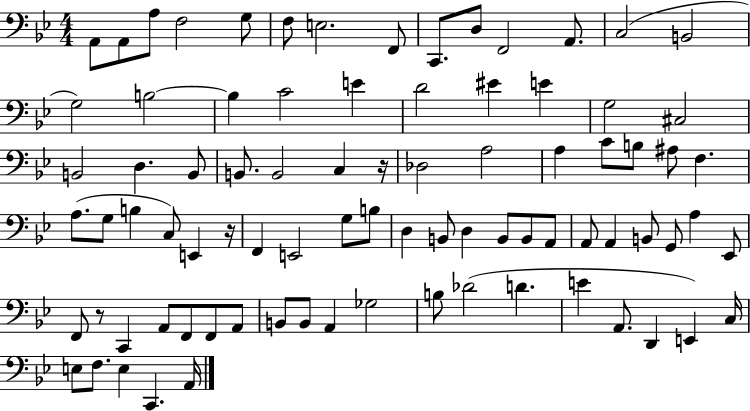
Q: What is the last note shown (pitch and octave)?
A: A2